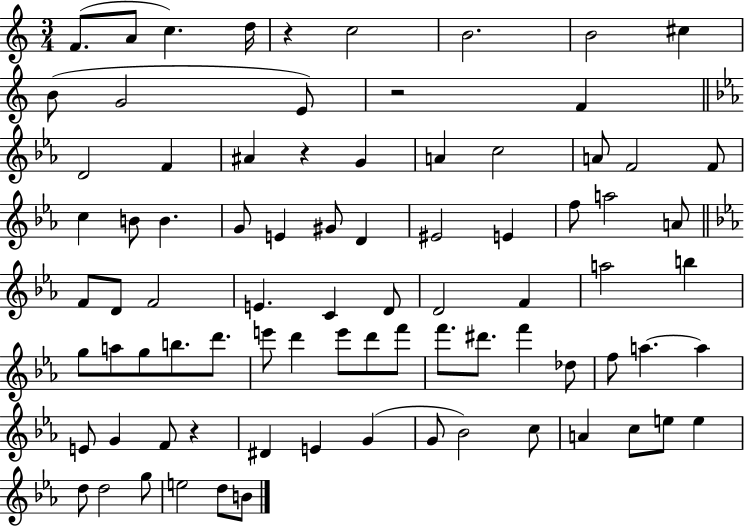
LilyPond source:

{
  \clef treble
  \numericTimeSignature
  \time 3/4
  \key c \major
  f'8.( a'8 c''4.) d''16 | r4 c''2 | b'2. | b'2 cis''4 | \break b'8( g'2 e'8) | r2 f'4 | \bar "||" \break \key ees \major d'2 f'4 | ais'4 r4 g'4 | a'4 c''2 | a'8 f'2 f'8 | \break c''4 b'8 b'4. | g'8 e'4 gis'8 d'4 | eis'2 e'4 | f''8 a''2 a'8 | \break \bar "||" \break \key ees \major f'8 d'8 f'2 | e'4. c'4 d'8 | d'2 f'4 | a''2 b''4 | \break g''8 a''8 g''8 b''8. d'''8. | e'''8 d'''4 e'''8 d'''8 f'''8 | f'''8. dis'''8. f'''4 des''8 | f''8 a''4.~ a''4 | \break e'8 g'4 f'8 r4 | dis'4 e'4 g'4( | g'8 bes'2) c''8 | a'4 c''8 e''8 e''4 | \break d''8 d''2 g''8 | e''2 d''8 b'8 | \bar "|."
}